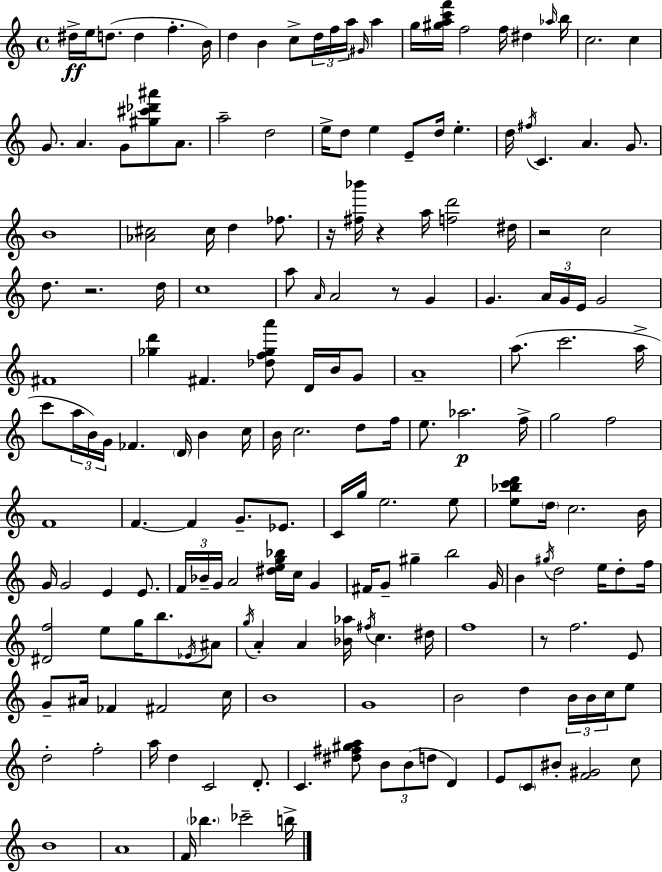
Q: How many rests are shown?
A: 6